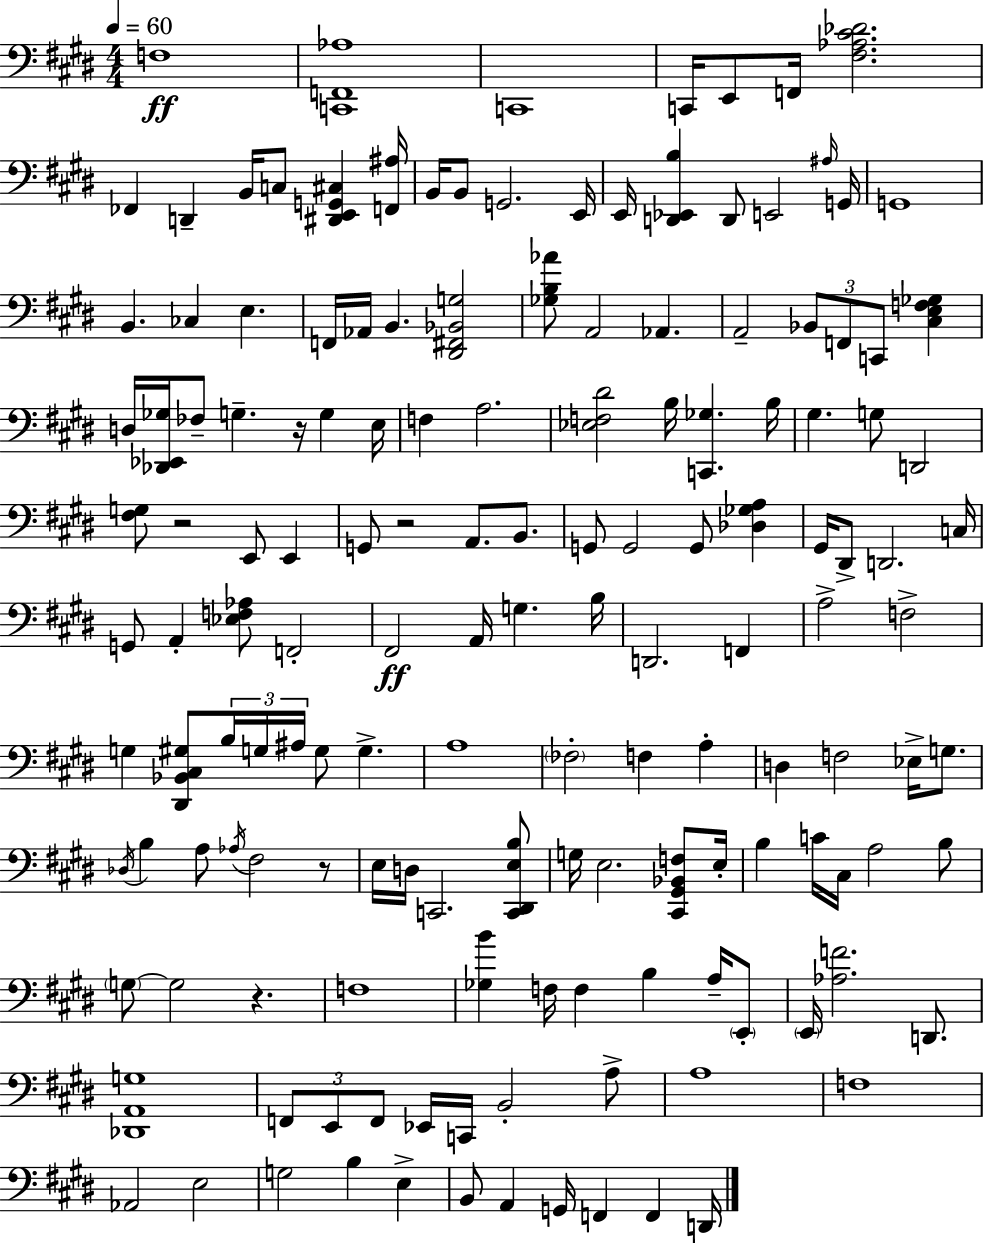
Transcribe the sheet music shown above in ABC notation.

X:1
T:
M:4/4
L:1/8
Q:1/4=60
K:E clef=bass
!ff!=F,8 | [=C,,=F,,_A,]8 | =C,,8 | =C,,/2 E,, =F,,/2 [^F,_A,^C_D]6 |
_F,,2 !tenuto!=D,,2 B,,/2 =C, [^D,,E,,=G,,^C,]2 [=F,,^A,]/2 | B,,/2 B,, =G,,6 E,,/2 | E,,/2 [=D,,_E,,B,]2 =D,, =E,,4 {^A,/2} =G,,/2 | =G,,8 |
B,,3 _C,2 E,3 | =F,,/2 _A,,/2 B,,3 [D,,^F,,_B,,=G,]4 | [_G,B,_A] =A,,4 _A,,3 | !tenuto!A,,4 (3_B,, =F,, =C,, [^C,E,=F,_G,]2 |
=D,/2 [_D,,_E,,_G,]/2 !tenuto!_F, !tenuto!=G,3 z/2 =G,2 =E,/2 | =F,2 A,6 | [_E,=F,D]4 B,/2 [=C,,_G,]3 B,/2 | G,3 =G, =D,,4 |
[F,=G,] z4 E,, E,,2 | =G,, z4 A,,3/2 B,,3/2 | =G,, =G,,4 =G,, [_D,_G,A,]2 | G,,/2 !accent!D,, =D,,6 =C,/2 |
=G,, .A,,2 [_E,=F,_A,] .=F,,4 | !ff!F,,4 A,,/2 =G,3 B,/2 | =D,,6 =F,,2 | !accent!A,4 !accent!=F,4 |
=G,2 [D,,_B,,C,^G,] (3=B,/2 =G,/2 ^A,/2 =G, !accent!=G,3 | A,8 | ._F,4 =F,2 .A,2 | =D,2 =F,4 !accent!_E,/2 =G,3/2 |
{/_D,/2} B,2 A, {/_A,/2} F,4 z | E,/2 =D,/2 =C,,6 [=C,,^D,,E,B,] | =G,/2 E,6 [C,,^G,,_B,,=F,] .E,/2 | B,2 =C/2 ^C,/2 A,4 B, |
=G,- =G,4 z3 | =F,8 | [_G,B]2 =F,/2 =F,2 B,2 !tenuto!A,/2 .E,, | E,,/2 [_A,=F]6 =D,,3/2 |
[_D,,A,,=G,]8 | (3=F,, E,, =F,, _E,,/2 =C,,/2 .B,,4 !accent!A, | A,8 | =F,8 |
_A,,4 E,4 | =G,4 B,2 !accent!E,2 | B,, A,,2 =G,,/2 =F,,2 =F,,2 =D,,/2 |]